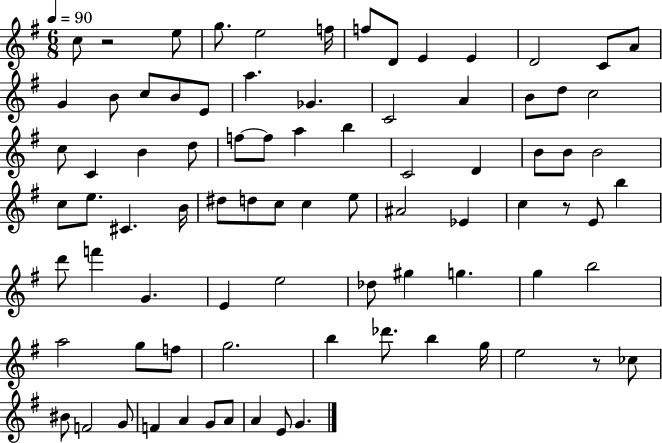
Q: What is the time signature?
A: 6/8